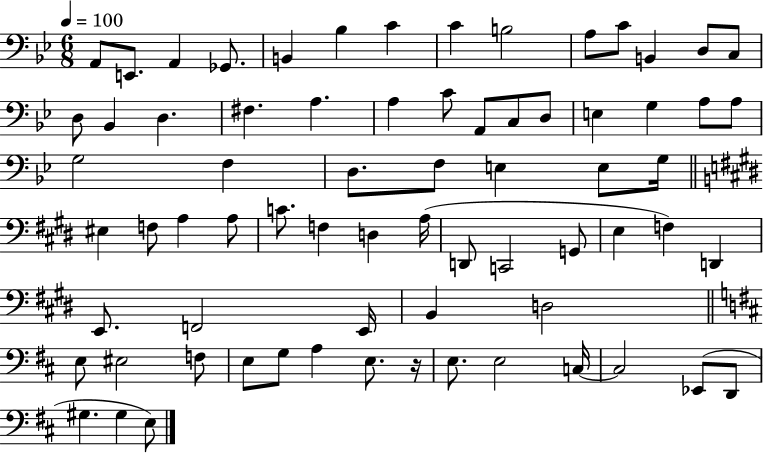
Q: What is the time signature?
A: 6/8